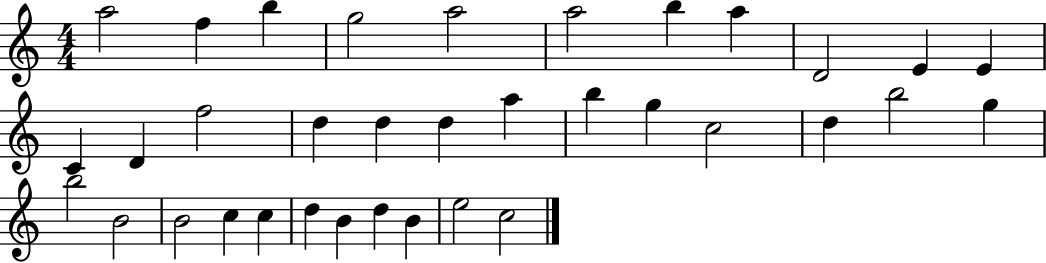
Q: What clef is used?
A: treble